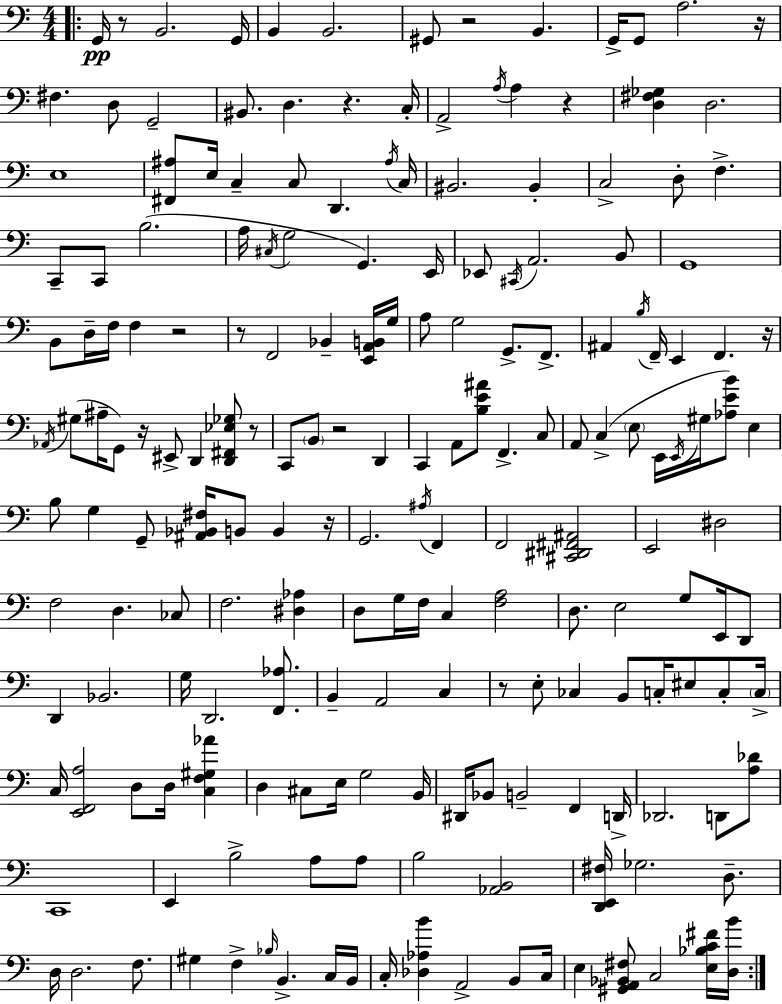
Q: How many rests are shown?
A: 13